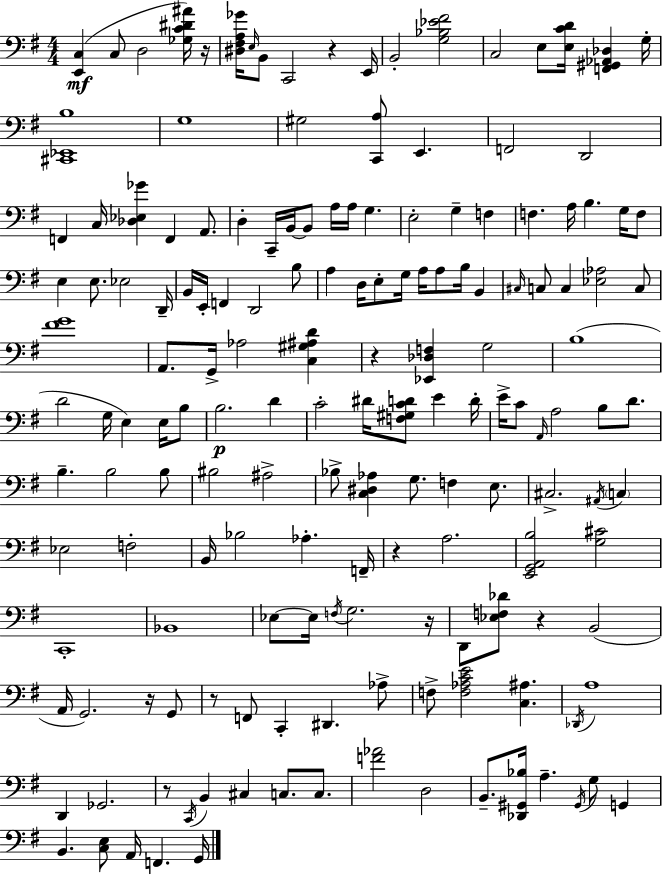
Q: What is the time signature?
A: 4/4